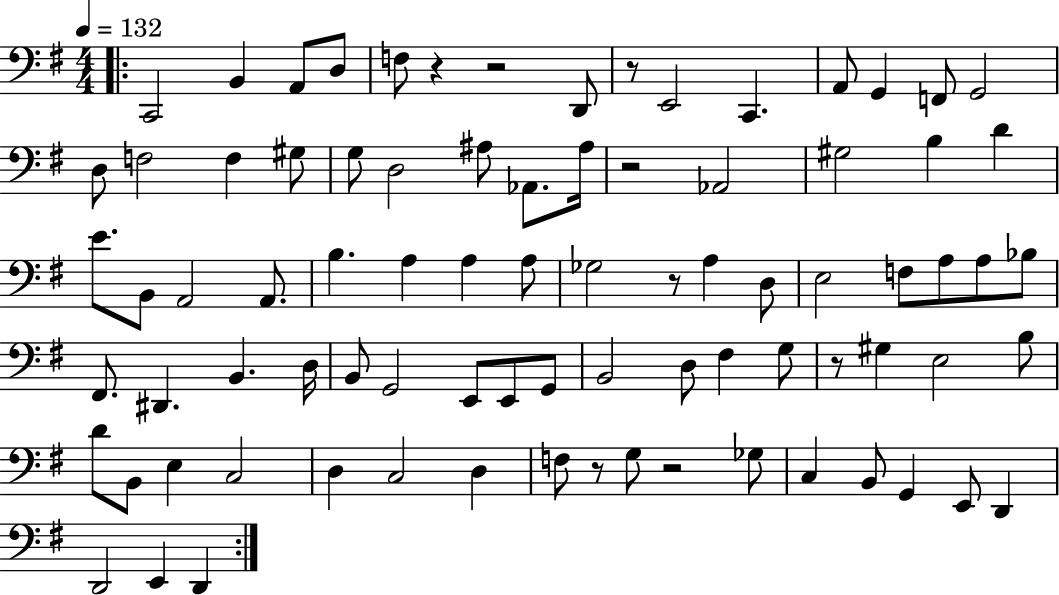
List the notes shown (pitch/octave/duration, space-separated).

C2/h B2/q A2/e D3/e F3/e R/q R/h D2/e R/e E2/h C2/q. A2/e G2/q F2/e G2/h D3/e F3/h F3/q G#3/e G3/e D3/h A#3/e Ab2/e. A#3/s R/h Ab2/h G#3/h B3/q D4/q E4/e. B2/e A2/h A2/e. B3/q. A3/q A3/q A3/e Gb3/h R/e A3/q D3/e E3/h F3/e A3/e A3/e Bb3/e F#2/e. D#2/q. B2/q. D3/s B2/e G2/h E2/e E2/e G2/e B2/h D3/e F#3/q G3/e R/e G#3/q E3/h B3/e D4/e B2/e E3/q C3/h D3/q C3/h D3/q F3/e R/e G3/e R/h Gb3/e C3/q B2/e G2/q E2/e D2/q D2/h E2/q D2/q